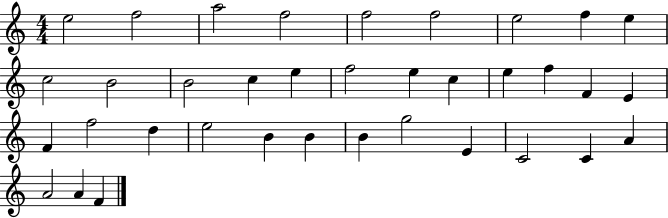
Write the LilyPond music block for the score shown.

{
  \clef treble
  \numericTimeSignature
  \time 4/4
  \key c \major
  e''2 f''2 | a''2 f''2 | f''2 f''2 | e''2 f''4 e''4 | \break c''2 b'2 | b'2 c''4 e''4 | f''2 e''4 c''4 | e''4 f''4 f'4 e'4 | \break f'4 f''2 d''4 | e''2 b'4 b'4 | b'4 g''2 e'4 | c'2 c'4 a'4 | \break a'2 a'4 f'4 | \bar "|."
}